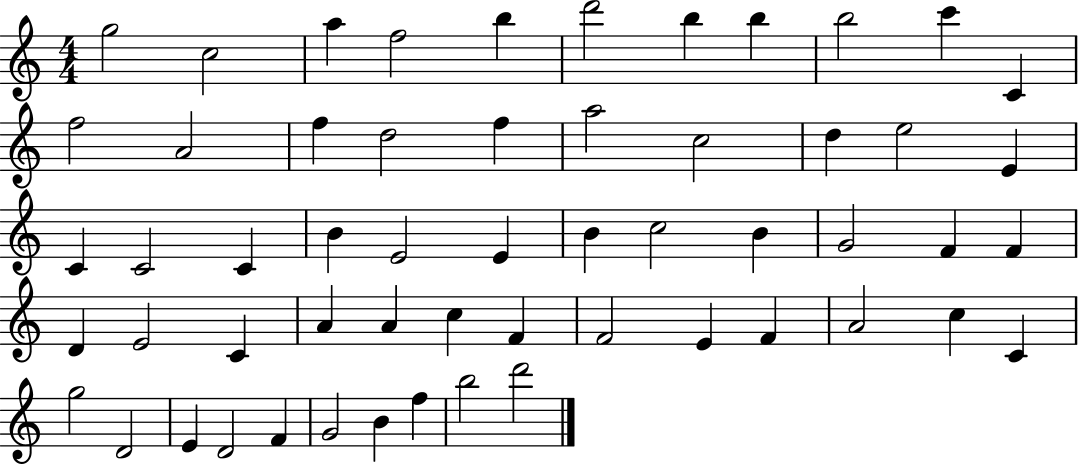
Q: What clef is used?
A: treble